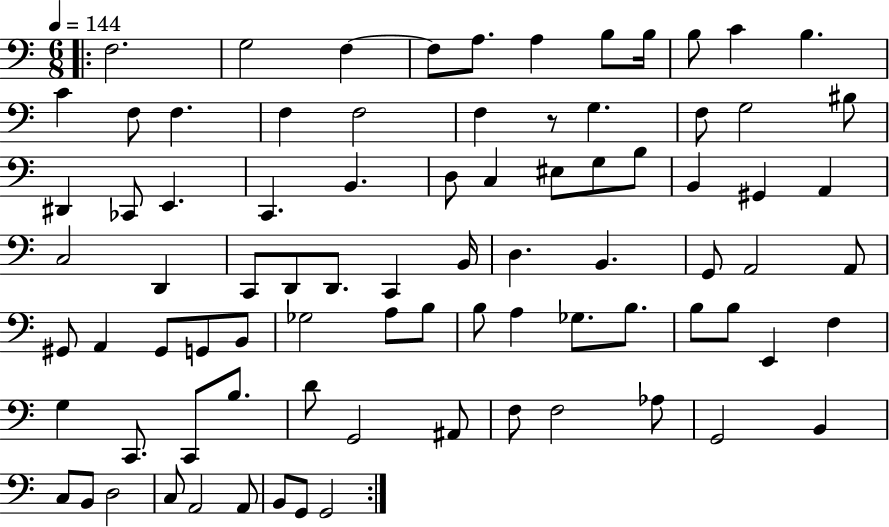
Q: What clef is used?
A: bass